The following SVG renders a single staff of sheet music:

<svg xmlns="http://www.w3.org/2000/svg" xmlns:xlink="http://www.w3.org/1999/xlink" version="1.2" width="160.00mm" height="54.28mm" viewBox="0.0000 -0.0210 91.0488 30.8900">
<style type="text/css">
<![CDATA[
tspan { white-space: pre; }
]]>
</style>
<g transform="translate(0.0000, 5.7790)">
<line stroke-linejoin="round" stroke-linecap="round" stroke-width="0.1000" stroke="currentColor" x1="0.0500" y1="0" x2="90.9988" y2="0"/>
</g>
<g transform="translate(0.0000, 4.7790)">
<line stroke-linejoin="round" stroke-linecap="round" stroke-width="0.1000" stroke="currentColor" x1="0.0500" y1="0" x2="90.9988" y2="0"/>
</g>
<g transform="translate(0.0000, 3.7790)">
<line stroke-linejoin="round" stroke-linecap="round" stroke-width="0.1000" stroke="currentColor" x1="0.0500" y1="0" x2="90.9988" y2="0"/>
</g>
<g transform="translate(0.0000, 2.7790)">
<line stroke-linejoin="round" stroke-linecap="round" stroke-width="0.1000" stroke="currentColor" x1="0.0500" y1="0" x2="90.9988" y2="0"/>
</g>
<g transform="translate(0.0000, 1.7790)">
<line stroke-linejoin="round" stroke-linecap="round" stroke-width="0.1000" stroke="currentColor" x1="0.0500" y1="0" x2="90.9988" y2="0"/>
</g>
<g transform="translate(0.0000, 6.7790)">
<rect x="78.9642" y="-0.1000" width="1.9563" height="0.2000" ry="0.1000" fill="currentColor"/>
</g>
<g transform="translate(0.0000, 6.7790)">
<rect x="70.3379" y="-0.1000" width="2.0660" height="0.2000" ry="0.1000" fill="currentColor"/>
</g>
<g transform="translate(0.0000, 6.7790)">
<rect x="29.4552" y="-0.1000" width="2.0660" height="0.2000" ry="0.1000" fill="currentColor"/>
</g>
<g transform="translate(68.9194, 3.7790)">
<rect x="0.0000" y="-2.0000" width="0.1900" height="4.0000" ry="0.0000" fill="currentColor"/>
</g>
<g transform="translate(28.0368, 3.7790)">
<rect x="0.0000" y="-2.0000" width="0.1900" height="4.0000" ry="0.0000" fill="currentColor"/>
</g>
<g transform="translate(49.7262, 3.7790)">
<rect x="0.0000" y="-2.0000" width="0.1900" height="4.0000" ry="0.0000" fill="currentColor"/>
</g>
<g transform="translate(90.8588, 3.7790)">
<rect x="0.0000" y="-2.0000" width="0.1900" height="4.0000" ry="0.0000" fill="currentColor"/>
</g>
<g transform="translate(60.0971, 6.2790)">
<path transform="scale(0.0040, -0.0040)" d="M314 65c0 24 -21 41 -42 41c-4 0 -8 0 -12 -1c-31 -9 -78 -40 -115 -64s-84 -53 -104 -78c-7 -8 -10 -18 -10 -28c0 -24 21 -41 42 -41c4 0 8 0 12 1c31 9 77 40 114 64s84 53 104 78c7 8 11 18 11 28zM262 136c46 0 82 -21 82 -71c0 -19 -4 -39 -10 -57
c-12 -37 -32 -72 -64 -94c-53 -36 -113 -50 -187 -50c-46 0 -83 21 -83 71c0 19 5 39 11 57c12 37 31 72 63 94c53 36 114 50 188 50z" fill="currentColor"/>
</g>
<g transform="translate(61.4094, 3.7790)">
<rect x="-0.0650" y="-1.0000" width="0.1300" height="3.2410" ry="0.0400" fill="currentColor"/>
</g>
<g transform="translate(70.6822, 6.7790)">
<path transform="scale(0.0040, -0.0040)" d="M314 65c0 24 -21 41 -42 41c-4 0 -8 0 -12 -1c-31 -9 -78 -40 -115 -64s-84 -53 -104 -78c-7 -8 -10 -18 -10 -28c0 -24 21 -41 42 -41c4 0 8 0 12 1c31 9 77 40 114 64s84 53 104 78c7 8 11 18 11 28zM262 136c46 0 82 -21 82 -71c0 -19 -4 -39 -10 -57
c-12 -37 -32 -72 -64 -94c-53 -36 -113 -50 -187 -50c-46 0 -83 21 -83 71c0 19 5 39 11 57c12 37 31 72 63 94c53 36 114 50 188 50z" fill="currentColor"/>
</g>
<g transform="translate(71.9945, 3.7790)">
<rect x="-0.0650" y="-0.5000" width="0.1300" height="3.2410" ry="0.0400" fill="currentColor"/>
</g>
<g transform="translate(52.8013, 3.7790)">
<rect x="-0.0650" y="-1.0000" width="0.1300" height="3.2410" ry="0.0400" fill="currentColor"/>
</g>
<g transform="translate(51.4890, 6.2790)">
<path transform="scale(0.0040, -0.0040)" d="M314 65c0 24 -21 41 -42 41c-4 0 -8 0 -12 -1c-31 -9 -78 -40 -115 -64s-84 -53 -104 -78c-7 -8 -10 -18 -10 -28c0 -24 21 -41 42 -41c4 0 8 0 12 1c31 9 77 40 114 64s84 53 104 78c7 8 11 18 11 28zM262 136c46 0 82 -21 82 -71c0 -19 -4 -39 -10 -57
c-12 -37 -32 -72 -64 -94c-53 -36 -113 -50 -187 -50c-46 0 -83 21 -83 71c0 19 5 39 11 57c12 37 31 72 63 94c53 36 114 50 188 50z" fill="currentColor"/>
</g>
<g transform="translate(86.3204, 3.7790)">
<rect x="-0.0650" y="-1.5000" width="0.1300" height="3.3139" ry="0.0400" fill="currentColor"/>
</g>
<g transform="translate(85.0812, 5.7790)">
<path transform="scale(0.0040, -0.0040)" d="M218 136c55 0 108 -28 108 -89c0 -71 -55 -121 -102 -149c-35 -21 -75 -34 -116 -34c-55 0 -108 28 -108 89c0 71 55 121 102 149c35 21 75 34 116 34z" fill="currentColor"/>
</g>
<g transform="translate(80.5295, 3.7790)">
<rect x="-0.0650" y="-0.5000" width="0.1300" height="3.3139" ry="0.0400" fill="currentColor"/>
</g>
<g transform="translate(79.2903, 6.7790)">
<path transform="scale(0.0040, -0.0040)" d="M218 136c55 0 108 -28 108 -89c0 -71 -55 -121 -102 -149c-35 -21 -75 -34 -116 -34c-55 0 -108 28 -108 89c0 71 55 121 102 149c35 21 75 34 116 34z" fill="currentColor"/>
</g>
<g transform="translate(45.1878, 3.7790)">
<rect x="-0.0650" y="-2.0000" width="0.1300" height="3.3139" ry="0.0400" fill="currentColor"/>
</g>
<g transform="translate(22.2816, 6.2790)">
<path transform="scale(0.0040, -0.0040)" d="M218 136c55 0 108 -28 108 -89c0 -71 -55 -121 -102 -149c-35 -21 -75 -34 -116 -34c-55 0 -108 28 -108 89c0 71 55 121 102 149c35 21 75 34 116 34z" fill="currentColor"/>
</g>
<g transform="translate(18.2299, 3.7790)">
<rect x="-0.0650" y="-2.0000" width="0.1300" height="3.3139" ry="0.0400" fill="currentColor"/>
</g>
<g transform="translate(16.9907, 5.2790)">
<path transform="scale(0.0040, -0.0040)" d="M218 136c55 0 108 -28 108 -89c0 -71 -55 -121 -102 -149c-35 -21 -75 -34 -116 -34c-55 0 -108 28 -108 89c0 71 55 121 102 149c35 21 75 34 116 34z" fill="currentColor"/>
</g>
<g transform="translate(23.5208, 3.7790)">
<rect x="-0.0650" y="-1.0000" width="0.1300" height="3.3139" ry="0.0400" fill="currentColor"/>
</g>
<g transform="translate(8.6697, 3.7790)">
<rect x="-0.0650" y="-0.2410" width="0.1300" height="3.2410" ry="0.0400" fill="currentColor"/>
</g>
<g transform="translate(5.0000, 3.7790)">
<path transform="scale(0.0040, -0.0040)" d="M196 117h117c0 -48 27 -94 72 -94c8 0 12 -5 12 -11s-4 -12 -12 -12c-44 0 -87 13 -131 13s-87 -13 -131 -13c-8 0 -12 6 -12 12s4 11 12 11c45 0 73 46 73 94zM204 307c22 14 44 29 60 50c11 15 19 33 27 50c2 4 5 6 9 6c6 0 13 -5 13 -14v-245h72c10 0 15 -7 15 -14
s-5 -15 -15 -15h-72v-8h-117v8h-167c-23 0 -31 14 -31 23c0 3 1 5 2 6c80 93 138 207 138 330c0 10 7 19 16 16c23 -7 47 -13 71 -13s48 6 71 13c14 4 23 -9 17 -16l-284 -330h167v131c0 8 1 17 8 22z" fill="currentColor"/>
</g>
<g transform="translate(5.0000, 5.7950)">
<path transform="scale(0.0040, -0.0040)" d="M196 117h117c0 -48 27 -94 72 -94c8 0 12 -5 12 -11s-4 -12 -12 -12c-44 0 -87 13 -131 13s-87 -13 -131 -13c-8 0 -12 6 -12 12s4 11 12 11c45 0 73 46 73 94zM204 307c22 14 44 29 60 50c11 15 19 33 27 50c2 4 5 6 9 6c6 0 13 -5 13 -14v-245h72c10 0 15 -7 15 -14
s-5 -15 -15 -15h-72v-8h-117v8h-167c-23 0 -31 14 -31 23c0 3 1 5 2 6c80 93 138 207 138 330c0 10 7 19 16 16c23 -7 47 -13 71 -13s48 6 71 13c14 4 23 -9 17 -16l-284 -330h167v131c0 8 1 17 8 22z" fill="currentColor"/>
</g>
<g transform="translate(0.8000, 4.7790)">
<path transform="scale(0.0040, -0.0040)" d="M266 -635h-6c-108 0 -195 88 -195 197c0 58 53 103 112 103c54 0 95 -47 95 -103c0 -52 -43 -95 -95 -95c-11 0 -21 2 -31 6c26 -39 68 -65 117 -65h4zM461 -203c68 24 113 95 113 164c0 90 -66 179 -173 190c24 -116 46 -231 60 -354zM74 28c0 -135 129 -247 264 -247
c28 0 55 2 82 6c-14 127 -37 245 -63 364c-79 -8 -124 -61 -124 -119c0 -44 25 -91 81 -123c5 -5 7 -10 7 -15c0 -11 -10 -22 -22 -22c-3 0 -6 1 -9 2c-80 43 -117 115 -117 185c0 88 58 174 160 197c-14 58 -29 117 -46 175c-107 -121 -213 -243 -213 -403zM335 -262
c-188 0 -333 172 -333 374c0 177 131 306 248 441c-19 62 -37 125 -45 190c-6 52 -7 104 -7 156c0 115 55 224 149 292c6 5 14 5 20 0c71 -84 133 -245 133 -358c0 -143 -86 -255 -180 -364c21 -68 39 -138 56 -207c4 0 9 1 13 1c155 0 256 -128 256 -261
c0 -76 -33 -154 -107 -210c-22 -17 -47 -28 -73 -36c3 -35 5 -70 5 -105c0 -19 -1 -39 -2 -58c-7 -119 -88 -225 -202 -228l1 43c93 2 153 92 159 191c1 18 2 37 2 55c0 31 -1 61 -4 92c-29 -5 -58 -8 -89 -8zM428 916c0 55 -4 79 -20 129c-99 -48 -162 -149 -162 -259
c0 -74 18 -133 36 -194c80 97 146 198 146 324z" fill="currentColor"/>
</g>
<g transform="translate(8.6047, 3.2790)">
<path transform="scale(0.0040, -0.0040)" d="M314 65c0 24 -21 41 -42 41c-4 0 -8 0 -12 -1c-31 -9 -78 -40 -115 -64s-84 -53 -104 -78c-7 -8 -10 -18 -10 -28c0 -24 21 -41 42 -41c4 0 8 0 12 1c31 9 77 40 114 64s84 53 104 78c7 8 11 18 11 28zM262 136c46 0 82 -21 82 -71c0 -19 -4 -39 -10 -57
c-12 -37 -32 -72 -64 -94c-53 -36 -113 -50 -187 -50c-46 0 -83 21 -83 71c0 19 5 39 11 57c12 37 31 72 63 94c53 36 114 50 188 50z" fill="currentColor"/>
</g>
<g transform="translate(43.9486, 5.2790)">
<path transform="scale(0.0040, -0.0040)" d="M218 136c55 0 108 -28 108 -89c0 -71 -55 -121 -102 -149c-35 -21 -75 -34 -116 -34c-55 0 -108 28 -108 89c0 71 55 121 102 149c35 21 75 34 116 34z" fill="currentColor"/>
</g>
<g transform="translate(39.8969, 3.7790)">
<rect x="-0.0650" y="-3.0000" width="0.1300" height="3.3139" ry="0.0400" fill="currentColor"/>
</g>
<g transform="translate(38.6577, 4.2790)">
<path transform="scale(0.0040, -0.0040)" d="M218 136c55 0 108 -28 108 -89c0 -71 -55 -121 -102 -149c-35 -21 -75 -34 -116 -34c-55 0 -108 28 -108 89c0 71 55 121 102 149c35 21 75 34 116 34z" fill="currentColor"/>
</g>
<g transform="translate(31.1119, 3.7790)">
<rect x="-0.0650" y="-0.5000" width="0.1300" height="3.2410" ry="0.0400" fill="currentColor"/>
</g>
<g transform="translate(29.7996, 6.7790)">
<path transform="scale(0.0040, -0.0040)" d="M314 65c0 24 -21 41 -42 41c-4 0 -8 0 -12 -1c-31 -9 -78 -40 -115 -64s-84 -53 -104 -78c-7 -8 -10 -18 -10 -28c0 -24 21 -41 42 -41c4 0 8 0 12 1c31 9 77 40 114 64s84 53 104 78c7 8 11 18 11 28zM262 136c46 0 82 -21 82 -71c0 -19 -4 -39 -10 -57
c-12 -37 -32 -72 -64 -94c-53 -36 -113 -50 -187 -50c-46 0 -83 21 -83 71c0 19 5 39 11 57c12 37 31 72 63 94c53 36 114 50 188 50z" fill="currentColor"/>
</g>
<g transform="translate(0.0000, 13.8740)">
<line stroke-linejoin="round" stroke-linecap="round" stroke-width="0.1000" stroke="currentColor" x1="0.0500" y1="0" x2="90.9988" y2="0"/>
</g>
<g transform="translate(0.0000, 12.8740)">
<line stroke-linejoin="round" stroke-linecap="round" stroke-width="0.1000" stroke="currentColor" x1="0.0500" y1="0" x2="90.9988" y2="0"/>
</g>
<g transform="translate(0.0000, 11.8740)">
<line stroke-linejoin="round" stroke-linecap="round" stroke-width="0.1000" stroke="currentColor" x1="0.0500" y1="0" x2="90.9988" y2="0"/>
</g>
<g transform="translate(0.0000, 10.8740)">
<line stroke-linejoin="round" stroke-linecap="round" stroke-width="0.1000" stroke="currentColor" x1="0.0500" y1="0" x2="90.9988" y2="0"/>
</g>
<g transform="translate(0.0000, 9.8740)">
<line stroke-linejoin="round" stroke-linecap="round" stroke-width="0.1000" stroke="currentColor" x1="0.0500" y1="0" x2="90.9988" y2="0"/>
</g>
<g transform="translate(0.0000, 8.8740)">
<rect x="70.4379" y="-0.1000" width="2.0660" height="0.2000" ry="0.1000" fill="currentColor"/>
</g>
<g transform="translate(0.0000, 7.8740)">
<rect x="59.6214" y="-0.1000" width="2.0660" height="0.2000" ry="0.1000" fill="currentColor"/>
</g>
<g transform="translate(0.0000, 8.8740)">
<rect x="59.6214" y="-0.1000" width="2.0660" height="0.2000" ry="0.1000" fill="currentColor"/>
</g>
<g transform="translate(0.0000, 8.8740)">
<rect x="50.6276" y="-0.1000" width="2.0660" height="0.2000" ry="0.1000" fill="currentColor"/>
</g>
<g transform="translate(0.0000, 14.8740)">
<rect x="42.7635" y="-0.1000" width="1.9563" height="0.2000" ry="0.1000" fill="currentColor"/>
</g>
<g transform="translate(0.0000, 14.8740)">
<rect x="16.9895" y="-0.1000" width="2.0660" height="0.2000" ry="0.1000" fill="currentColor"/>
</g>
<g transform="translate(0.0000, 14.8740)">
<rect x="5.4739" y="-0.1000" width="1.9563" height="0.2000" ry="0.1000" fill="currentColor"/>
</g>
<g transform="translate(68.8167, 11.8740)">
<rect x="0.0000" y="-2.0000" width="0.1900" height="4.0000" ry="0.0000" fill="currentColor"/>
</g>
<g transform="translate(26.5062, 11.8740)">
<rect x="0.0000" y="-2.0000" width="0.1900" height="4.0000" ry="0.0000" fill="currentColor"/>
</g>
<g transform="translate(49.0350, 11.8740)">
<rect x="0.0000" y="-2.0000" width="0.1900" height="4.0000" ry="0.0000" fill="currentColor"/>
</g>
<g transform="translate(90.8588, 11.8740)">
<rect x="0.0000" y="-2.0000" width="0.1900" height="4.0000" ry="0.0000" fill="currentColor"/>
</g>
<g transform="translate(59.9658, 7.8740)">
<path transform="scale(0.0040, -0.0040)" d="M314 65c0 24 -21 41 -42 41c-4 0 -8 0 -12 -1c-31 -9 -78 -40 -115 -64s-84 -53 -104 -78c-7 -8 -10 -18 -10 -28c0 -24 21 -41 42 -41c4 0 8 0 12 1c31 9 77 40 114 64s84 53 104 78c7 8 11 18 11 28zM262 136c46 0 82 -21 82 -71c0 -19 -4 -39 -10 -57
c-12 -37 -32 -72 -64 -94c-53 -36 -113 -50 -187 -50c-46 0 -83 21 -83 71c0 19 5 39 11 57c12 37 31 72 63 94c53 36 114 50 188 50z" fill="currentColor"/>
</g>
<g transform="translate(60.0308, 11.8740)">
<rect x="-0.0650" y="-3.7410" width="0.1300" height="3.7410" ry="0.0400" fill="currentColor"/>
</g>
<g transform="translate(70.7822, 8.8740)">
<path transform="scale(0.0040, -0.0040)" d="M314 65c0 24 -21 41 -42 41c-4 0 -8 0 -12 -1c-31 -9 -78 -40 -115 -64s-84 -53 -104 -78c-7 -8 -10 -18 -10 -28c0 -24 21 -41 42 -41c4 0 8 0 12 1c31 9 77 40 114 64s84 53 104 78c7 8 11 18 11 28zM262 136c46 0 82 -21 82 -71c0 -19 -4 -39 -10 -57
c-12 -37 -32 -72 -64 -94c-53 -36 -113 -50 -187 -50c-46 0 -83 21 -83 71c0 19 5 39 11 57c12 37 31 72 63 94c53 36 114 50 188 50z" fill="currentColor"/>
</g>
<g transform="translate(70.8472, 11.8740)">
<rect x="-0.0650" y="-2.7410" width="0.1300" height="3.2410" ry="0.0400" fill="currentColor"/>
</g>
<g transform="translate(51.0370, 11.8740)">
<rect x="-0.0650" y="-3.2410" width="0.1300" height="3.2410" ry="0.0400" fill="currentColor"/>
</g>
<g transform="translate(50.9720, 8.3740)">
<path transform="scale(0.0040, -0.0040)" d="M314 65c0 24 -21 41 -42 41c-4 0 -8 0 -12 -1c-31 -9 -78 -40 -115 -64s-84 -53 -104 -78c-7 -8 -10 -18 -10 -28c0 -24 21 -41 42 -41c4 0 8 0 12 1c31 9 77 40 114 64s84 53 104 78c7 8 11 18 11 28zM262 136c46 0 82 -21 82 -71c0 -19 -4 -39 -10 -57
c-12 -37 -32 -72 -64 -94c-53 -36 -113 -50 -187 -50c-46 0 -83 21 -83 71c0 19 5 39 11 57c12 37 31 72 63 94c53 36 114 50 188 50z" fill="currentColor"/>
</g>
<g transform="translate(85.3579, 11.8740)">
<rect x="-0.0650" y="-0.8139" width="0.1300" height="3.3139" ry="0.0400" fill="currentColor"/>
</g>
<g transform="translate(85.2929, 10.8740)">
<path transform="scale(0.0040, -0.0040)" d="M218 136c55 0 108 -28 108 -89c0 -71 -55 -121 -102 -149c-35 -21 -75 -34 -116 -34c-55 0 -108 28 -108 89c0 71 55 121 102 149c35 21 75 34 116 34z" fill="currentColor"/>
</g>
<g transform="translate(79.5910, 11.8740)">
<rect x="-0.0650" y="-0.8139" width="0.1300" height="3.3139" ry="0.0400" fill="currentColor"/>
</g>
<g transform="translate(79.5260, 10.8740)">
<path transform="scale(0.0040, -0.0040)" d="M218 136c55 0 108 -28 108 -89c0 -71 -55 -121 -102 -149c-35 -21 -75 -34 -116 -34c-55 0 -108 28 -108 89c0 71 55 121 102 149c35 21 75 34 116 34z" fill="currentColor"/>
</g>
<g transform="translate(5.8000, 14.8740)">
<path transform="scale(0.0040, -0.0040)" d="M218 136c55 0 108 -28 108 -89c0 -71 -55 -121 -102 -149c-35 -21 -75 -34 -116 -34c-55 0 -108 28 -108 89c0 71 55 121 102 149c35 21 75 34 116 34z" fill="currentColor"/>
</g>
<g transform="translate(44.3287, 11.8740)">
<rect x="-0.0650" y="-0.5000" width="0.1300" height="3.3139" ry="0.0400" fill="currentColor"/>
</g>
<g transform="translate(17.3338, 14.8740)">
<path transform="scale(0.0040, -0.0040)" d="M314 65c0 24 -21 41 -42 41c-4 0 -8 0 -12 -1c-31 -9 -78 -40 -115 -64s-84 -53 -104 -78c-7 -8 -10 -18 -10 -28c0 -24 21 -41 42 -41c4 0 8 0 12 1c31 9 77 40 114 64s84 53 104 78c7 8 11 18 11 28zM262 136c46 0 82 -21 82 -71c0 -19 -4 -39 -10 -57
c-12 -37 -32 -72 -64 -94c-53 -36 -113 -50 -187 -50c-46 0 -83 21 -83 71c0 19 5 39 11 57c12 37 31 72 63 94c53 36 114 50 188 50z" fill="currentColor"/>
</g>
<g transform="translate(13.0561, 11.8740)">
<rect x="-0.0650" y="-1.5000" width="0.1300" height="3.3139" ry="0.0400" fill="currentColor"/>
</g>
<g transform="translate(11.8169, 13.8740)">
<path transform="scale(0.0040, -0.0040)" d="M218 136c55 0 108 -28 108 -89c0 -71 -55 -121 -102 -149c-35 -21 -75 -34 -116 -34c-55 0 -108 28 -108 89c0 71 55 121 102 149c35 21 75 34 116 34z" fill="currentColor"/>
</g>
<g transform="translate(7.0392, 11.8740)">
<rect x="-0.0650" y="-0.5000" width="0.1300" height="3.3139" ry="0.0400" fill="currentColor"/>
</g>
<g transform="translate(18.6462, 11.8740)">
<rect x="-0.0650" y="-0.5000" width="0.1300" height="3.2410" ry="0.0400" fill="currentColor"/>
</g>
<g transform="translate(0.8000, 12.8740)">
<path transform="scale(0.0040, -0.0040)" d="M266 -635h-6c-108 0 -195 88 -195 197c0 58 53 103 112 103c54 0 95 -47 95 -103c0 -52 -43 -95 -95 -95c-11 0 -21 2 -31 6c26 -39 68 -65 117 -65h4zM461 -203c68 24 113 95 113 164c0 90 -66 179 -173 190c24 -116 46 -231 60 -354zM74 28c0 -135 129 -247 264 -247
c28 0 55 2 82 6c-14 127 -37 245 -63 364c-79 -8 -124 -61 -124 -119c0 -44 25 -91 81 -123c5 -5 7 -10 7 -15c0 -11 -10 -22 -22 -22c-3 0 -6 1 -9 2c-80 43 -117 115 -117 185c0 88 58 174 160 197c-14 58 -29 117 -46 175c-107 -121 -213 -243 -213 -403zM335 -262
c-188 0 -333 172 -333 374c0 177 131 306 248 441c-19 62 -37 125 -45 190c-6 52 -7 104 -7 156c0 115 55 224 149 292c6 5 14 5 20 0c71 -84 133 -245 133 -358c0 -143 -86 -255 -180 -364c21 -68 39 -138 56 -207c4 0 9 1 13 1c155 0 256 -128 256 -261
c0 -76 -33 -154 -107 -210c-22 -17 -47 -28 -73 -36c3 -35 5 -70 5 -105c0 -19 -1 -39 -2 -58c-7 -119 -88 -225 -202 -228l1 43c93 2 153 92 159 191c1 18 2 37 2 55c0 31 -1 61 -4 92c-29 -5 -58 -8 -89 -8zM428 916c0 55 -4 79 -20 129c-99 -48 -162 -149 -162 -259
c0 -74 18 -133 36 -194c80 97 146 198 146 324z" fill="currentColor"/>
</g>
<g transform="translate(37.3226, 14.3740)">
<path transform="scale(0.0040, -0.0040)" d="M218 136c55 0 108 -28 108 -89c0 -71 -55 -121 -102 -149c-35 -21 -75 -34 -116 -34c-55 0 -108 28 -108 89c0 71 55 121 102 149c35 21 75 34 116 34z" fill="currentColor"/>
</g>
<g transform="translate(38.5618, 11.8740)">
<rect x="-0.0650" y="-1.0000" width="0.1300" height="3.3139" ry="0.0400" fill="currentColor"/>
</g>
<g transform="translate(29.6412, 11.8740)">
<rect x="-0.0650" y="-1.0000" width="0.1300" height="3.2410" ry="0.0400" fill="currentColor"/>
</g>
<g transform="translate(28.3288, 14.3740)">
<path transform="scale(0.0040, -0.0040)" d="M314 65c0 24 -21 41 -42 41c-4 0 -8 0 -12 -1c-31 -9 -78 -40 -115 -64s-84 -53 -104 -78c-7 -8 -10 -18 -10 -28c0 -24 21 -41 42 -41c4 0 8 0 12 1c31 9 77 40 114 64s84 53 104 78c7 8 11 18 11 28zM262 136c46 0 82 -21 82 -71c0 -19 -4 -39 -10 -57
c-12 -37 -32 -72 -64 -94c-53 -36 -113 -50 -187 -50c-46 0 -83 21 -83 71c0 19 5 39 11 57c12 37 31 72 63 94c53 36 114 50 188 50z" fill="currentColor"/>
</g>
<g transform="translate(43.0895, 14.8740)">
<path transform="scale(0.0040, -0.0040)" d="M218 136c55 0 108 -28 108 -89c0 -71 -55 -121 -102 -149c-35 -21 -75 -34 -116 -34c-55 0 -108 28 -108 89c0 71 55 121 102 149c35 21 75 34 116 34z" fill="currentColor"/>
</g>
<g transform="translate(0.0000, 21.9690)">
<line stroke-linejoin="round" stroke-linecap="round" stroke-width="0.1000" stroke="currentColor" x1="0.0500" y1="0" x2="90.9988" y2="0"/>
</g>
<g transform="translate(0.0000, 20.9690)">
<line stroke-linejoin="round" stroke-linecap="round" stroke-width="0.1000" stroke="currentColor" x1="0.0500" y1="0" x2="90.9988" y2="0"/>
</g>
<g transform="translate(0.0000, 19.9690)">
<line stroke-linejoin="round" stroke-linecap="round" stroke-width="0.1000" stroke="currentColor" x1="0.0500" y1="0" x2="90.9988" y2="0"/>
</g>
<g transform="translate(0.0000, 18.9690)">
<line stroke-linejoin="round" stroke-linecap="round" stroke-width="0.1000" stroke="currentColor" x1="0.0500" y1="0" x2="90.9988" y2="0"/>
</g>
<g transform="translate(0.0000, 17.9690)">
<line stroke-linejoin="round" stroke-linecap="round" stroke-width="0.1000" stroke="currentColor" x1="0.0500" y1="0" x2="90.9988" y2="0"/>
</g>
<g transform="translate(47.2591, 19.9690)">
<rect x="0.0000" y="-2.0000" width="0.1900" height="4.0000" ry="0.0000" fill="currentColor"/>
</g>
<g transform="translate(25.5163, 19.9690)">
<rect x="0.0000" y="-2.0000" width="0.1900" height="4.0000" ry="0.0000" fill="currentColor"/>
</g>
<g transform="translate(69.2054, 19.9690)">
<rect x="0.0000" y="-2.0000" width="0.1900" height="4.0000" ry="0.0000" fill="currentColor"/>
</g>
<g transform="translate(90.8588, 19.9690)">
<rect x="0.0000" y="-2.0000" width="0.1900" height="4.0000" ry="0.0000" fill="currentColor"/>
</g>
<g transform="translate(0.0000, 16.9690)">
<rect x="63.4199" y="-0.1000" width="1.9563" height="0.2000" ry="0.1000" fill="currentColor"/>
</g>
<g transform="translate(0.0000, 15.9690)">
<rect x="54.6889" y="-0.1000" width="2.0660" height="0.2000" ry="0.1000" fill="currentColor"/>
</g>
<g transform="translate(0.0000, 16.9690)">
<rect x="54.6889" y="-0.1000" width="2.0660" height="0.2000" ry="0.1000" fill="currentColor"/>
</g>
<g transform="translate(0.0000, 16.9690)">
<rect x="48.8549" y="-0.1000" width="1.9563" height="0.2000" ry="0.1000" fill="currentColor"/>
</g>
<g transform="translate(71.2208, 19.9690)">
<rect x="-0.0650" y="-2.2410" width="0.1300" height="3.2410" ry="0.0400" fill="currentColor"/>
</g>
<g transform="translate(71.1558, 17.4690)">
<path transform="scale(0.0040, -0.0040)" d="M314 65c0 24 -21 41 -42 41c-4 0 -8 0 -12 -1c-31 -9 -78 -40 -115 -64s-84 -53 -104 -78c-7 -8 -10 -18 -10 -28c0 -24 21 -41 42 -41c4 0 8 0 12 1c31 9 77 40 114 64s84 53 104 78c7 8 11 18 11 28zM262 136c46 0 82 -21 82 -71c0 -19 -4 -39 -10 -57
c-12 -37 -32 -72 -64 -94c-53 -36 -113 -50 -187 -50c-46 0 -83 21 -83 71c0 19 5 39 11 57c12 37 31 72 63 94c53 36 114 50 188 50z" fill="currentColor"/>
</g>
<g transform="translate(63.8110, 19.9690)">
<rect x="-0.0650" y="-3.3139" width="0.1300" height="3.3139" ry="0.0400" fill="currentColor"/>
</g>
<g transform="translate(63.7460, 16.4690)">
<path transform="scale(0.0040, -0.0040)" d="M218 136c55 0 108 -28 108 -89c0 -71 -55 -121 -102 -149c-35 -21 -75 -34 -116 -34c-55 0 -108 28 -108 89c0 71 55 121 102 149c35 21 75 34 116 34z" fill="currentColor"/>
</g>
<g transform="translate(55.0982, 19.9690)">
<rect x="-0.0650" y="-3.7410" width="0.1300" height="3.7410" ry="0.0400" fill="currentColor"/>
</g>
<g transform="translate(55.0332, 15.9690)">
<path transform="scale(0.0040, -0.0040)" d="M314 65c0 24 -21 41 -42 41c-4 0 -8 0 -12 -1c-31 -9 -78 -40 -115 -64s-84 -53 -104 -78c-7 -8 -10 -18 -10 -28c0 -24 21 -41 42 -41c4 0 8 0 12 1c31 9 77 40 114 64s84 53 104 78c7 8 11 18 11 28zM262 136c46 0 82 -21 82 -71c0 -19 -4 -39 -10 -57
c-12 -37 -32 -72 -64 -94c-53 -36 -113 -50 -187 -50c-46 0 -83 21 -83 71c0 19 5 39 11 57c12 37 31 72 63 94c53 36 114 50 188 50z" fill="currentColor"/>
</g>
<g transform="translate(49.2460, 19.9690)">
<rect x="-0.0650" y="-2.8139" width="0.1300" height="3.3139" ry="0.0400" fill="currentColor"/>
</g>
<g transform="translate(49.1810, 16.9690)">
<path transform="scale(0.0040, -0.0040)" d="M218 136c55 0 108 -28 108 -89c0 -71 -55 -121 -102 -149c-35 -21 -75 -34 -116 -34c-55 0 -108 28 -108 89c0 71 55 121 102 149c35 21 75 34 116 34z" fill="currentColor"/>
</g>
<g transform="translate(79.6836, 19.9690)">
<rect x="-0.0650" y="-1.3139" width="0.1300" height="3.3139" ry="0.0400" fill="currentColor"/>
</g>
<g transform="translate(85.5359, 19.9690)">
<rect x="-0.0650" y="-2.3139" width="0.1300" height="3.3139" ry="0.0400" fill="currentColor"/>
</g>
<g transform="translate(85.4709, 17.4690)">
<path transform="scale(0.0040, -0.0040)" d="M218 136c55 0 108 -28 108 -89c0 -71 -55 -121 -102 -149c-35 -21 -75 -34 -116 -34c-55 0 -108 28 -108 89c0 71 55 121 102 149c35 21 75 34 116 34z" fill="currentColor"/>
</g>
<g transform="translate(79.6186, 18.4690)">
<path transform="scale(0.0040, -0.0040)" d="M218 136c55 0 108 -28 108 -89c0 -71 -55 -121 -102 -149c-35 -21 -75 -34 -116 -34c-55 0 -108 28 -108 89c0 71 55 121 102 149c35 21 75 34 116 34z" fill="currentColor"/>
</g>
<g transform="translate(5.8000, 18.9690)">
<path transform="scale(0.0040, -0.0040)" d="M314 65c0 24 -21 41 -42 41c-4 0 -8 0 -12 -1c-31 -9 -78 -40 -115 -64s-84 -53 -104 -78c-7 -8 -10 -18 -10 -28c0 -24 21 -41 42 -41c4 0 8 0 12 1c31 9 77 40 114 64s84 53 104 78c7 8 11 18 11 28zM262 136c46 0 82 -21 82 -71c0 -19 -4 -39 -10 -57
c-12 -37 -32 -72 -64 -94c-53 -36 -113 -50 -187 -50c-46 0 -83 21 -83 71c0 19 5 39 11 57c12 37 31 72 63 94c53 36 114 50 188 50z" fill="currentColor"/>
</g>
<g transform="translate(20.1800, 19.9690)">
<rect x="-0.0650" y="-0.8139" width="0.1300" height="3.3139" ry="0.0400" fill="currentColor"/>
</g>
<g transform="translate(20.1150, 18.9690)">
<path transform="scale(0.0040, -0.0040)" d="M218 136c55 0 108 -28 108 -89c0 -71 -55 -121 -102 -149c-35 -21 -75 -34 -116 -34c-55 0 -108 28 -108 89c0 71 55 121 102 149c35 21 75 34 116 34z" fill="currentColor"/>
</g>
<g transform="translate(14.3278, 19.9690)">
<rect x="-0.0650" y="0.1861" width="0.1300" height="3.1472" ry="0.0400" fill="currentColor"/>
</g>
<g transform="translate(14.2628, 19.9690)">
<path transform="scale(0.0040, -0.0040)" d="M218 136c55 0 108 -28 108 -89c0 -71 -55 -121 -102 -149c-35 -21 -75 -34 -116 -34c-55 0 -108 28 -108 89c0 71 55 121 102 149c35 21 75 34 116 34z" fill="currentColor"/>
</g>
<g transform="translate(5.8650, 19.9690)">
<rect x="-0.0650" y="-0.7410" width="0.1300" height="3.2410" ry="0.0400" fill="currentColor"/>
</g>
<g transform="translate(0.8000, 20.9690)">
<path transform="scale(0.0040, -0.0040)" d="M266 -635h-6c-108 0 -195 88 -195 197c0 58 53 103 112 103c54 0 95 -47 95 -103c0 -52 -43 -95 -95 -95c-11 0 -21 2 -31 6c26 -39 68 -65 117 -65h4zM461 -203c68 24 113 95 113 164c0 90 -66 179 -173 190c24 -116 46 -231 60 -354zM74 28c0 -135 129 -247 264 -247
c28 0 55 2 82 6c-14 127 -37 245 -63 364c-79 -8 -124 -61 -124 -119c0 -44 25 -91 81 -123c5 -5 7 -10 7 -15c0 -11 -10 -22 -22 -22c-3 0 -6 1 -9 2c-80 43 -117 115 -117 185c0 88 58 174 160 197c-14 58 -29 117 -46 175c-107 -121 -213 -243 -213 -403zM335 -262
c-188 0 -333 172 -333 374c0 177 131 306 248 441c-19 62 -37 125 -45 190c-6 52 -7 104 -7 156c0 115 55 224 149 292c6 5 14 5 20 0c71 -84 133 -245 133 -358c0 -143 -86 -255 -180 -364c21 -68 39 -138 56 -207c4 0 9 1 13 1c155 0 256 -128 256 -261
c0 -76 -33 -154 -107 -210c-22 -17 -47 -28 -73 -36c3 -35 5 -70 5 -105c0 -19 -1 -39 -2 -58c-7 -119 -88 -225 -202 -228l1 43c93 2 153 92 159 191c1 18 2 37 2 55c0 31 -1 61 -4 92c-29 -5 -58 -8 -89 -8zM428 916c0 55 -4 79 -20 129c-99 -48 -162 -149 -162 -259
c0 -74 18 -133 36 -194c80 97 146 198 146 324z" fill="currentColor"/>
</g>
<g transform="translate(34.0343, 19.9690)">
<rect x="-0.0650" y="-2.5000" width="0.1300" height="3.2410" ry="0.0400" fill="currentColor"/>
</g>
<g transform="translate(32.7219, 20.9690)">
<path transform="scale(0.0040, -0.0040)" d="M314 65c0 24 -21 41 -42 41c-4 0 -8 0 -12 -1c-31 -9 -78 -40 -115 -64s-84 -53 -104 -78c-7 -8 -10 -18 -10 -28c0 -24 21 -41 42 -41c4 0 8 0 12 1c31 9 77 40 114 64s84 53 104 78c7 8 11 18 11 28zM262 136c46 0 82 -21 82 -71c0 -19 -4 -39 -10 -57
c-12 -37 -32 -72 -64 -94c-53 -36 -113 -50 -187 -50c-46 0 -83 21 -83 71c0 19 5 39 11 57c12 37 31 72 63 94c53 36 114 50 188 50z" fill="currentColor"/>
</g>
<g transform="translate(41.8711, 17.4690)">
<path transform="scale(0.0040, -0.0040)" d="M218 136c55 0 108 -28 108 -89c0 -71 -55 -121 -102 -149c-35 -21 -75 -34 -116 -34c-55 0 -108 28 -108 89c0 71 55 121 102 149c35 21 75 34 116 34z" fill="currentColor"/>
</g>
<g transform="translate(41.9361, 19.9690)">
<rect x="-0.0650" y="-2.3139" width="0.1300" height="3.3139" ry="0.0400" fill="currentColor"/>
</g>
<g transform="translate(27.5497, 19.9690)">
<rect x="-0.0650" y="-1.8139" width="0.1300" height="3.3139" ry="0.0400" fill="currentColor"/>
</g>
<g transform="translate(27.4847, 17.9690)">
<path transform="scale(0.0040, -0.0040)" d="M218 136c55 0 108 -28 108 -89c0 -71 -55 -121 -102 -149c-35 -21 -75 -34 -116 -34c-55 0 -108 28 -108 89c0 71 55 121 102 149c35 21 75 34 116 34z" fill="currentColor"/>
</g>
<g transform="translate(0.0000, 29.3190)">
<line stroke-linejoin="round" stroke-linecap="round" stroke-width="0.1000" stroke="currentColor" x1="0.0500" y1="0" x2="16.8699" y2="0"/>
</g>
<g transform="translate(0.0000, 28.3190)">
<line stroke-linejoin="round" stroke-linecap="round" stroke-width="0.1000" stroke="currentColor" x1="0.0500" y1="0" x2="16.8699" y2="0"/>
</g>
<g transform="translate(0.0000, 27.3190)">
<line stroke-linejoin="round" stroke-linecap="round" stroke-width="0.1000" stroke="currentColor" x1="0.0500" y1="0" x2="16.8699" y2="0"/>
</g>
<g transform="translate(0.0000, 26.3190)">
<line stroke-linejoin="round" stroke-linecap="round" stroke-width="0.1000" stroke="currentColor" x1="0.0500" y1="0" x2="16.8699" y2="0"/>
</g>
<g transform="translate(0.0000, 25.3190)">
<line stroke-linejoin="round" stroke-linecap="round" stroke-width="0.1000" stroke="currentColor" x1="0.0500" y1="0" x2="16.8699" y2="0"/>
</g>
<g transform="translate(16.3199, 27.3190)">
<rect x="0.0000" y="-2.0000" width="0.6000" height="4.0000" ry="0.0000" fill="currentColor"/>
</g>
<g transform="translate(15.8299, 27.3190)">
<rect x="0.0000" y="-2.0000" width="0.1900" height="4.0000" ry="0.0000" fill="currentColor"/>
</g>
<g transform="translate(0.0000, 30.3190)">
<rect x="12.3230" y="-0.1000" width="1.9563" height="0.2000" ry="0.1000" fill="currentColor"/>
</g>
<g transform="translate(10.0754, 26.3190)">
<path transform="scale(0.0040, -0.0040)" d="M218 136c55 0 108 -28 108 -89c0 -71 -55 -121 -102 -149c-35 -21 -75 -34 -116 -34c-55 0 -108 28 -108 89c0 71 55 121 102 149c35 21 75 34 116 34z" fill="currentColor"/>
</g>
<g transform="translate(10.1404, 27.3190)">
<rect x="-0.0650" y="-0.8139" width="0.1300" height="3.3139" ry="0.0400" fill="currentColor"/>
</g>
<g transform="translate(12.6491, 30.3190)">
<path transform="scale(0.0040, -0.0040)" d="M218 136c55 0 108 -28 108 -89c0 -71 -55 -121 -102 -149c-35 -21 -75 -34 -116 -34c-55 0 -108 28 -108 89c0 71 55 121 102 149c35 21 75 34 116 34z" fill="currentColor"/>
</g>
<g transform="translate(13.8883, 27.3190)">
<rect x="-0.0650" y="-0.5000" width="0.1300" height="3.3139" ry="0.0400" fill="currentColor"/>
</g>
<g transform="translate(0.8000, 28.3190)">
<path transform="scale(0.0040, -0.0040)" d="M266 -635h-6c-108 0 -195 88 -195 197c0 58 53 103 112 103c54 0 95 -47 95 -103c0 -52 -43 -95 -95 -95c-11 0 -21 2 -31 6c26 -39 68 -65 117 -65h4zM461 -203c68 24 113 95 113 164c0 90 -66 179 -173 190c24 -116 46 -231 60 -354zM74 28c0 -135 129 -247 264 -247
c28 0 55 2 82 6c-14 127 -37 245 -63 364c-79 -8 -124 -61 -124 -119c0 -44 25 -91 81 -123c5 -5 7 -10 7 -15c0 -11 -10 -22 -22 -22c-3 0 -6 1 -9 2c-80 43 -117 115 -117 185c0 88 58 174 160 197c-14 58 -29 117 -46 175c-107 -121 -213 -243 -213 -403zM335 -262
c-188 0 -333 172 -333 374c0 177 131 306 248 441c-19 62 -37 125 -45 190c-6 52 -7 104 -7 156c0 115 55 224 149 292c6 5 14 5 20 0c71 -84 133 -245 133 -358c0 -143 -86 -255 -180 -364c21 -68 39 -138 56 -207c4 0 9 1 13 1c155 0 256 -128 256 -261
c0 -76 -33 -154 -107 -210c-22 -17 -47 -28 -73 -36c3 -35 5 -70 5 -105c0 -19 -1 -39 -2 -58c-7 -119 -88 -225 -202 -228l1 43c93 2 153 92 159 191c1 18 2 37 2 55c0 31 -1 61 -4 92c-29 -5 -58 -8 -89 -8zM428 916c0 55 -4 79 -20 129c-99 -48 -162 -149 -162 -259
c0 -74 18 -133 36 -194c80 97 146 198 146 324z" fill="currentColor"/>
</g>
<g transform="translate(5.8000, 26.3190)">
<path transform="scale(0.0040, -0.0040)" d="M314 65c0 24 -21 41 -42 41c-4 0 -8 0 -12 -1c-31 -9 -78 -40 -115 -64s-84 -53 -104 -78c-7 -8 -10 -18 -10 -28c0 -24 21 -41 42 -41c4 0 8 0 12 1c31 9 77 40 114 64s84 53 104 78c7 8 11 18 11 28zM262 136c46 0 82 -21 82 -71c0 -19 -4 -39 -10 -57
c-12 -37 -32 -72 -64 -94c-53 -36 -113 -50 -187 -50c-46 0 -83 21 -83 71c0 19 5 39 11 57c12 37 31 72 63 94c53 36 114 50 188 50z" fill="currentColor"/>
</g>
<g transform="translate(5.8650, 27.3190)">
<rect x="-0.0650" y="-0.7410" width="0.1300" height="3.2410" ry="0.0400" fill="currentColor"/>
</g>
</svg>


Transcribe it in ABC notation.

X:1
T:
M:4/4
L:1/8
K:C
c4 F2 D2 | C4 A2 F2 | D4 D4 | C4 C2 E2 |
C2 E2 C4 | D4 D2 C2 | b4 c'4 | a4 d2 d2 |
d4 B2 d2 | f2 G4 g2 | a2 c'4 b2 | g4 e2 g2 |
d4 d2 C2 |]